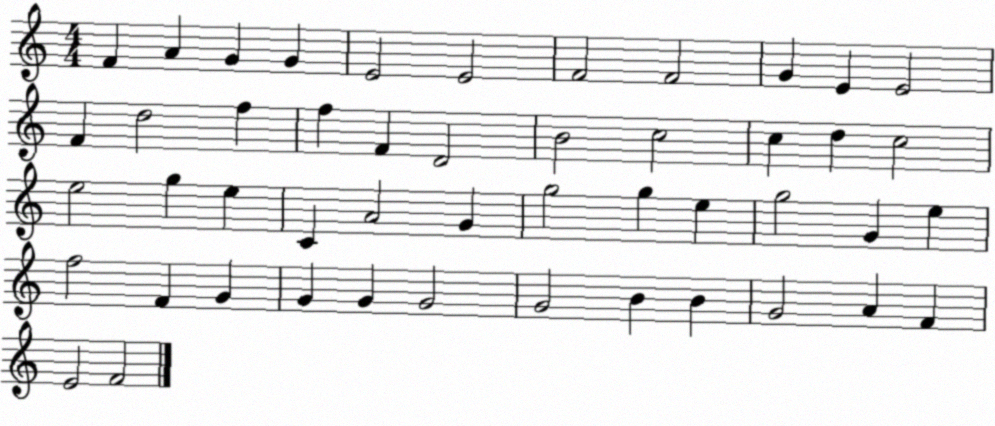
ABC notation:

X:1
T:
M:4/4
L:1/8
K:C
F2 A2 G2 G2 | E4 E4 | F4 F4 | G2 E2 E4 |
F2 d4 f2 | f2 F2 D4 | B4 c4 | c2 d2 c4 |
e4 g2 e2 | C2 A4 G2 | g4 g2 e2 | g4 G2 e2 |
f4 F2 G2 | G2 G2 G4 | G4 B2 B2 | G4 A2 F2 |
E4 F4 |]